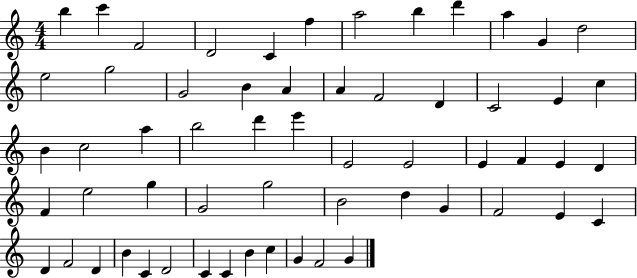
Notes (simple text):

B5/q C6/q F4/h D4/h C4/q F5/q A5/h B5/q D6/q A5/q G4/q D5/h E5/h G5/h G4/h B4/q A4/q A4/q F4/h D4/q C4/h E4/q C5/q B4/q C5/h A5/q B5/h D6/q E6/q E4/h E4/h E4/q F4/q E4/q D4/q F4/q E5/h G5/q G4/h G5/h B4/h D5/q G4/q F4/h E4/q C4/q D4/q F4/h D4/q B4/q C4/q D4/h C4/q C4/q B4/q C5/q G4/q F4/h G4/q